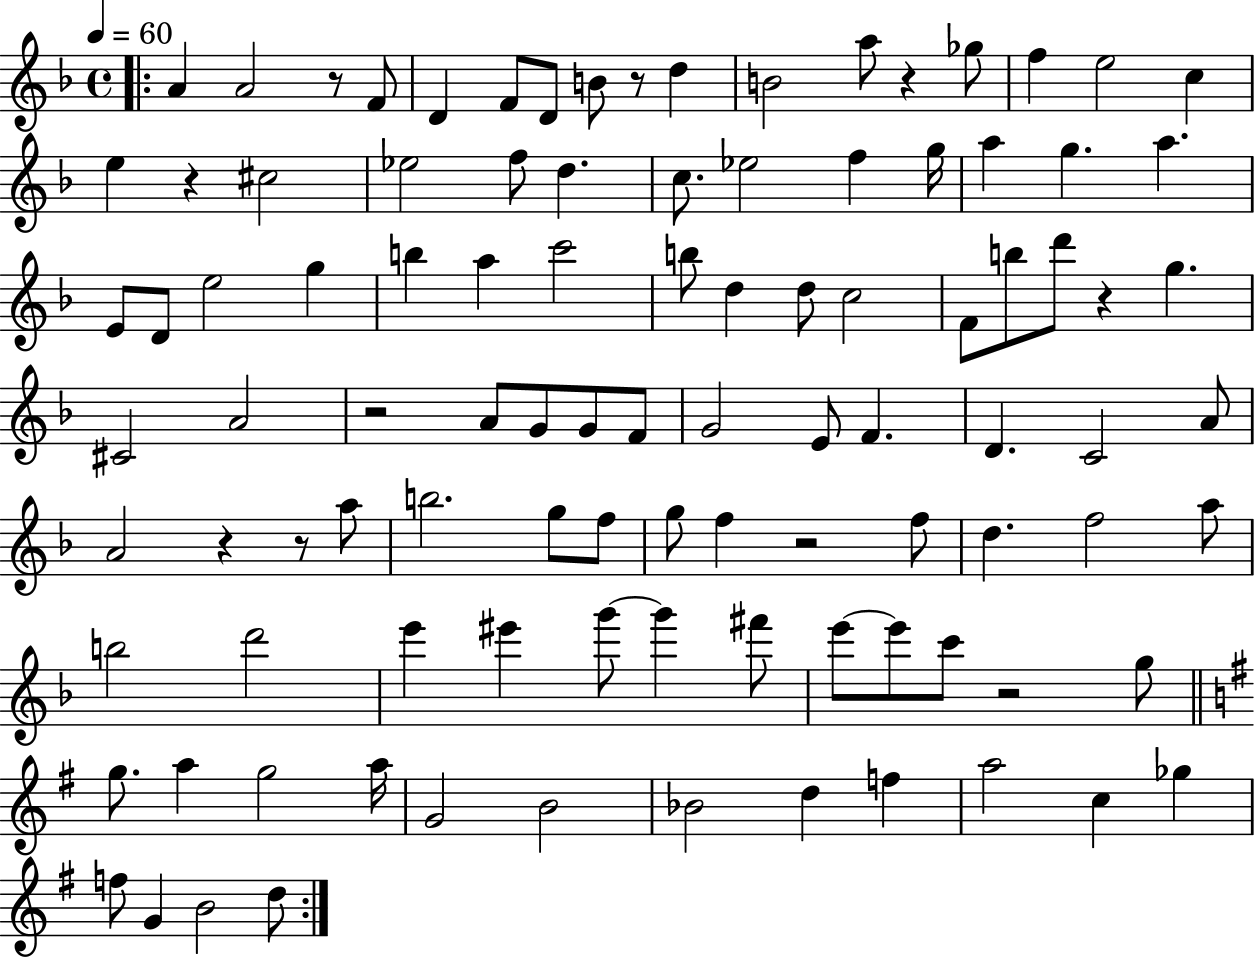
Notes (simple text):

A4/q A4/h R/e F4/e D4/q F4/e D4/e B4/e R/e D5/q B4/h A5/e R/q Gb5/e F5/q E5/h C5/q E5/q R/q C#5/h Eb5/h F5/e D5/q. C5/e. Eb5/h F5/q G5/s A5/q G5/q. A5/q. E4/e D4/e E5/h G5/q B5/q A5/q C6/h B5/e D5/q D5/e C5/h F4/e B5/e D6/e R/q G5/q. C#4/h A4/h R/h A4/e G4/e G4/e F4/e G4/h E4/e F4/q. D4/q. C4/h A4/e A4/h R/q R/e A5/e B5/h. G5/e F5/e G5/e F5/q R/h F5/e D5/q. F5/h A5/e B5/h D6/h E6/q E#6/q G6/e G6/q F#6/e E6/e E6/e C6/e R/h G5/e G5/e. A5/q G5/h A5/s G4/h B4/h Bb4/h D5/q F5/q A5/h C5/q Gb5/q F5/e G4/q B4/h D5/e